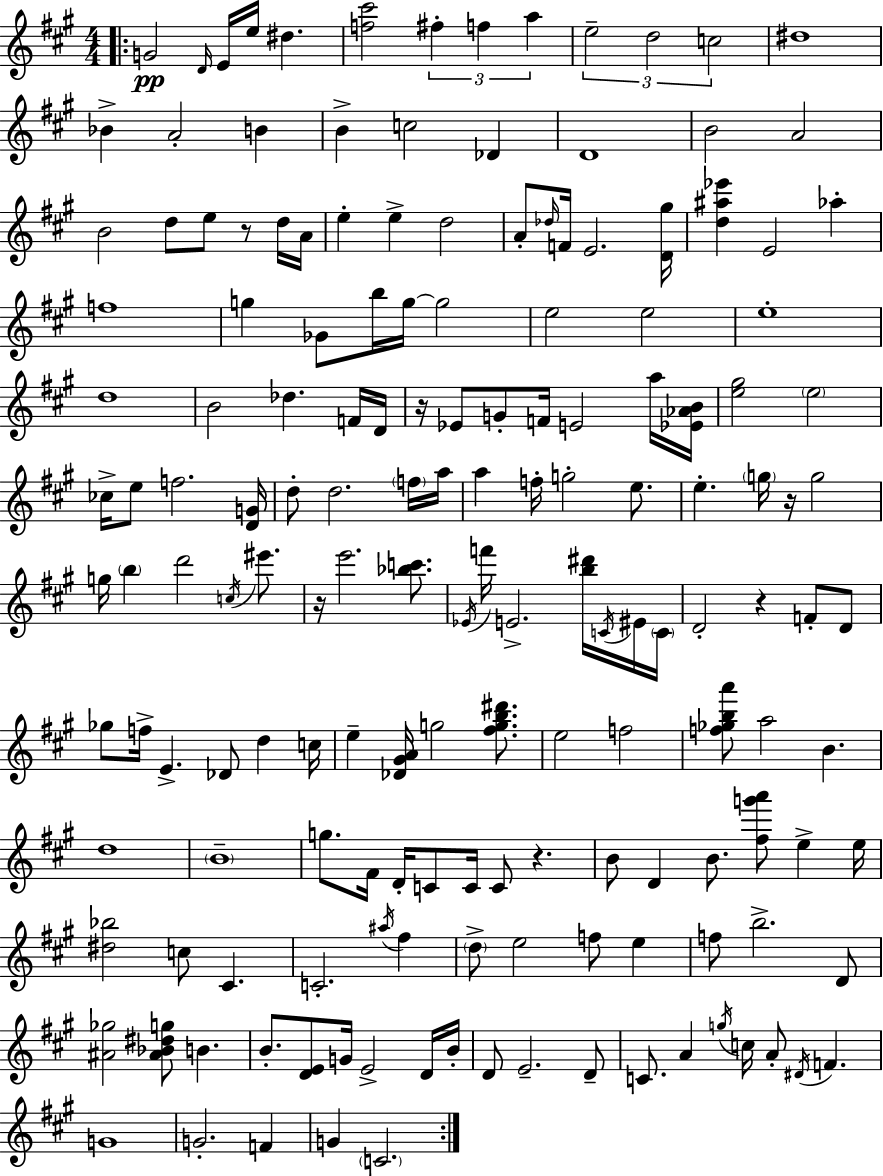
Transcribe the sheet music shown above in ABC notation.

X:1
T:
M:4/4
L:1/8
K:A
|: !pp!=G4 {D/2} E/2 e/2 ^d3 | [=fc']4 (3.^f2 =f2 a2 | (3!tenuto!e4 d4 =c4 | ^d8 |
!accent!_B2 .A4 =B2 | !accent!B2 =c4 _D2 | D8 | B4 A4 |
B4 d e z d/2 A/2 | .e2 !accent!e2 d4 | .A {_d/2} =F/2 E6 [=Dg]/2 | [d^a_e']2 =E4 ._a2 |
=f8 | =g2 _G b/2 =g/2- =g4 | e4 e4 | .e8 |
d8 | B4 _d3 =F/2 =D/2 | z/2 _E .=G =F/2 =E4 a/2 [_E_AB]/2 | [eg]4 e4 |
!accent!_c/2 e =f6 [D=G]/2 | .d d6 =f/2 a/2 | a2 .=f/2 .=g4 e3/2 | .e3 =g/2 z/2 =g4 |
=g/2 b2 d'4 {/=c/2} ^e'3/2 | z/2 e'6 [_b=c']3/2 | {/_E/2} =f'/2 !accent!=E6 [b^d']/2 {/=C/2} ^E/2 =C/2 | .D4 z2 .=F D |
_g !accent!=f/2 !accent!E3 _D =d2 =c/2 | !tenuto!e2 [_DGA]/2 =g4 [f=gb^d']3/2 | e4 =f4 | [=f_gba'] a4 B3 |
d8 | !tenuto!B8 | =g3/2 F/2 .D/2 =C =C/2 =C z3 | B D2 B3/2 [f=g'a'] !accent!e2 e/2 |
[^d_b]4 =c ^C3 | .=C6 {/^a/2} f2 | !accent!d e4 =f e2 | =f !accent!b6 D |
[^A_g]4 [^A_B^d=g] =B3 | .B3/2 [DE] =G/2 !accent!E4 D/2 .B/2 | D !tenuto!E6 !tenuto!D | =C3/2 A2 {/=g/2} =c/2 .A {/^D/2} =F3 |
=G8 | .=G6 =F2 | =G2 =C6 :|